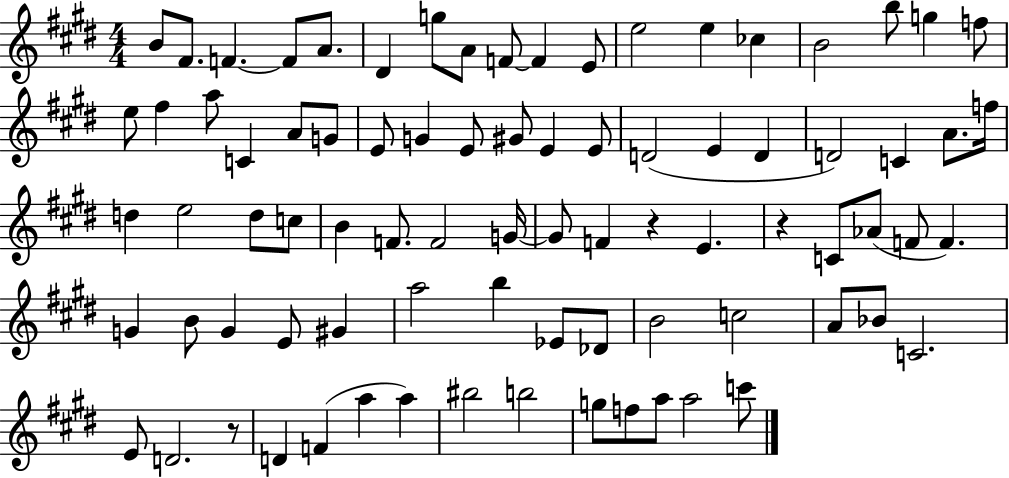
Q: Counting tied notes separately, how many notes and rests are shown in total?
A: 82